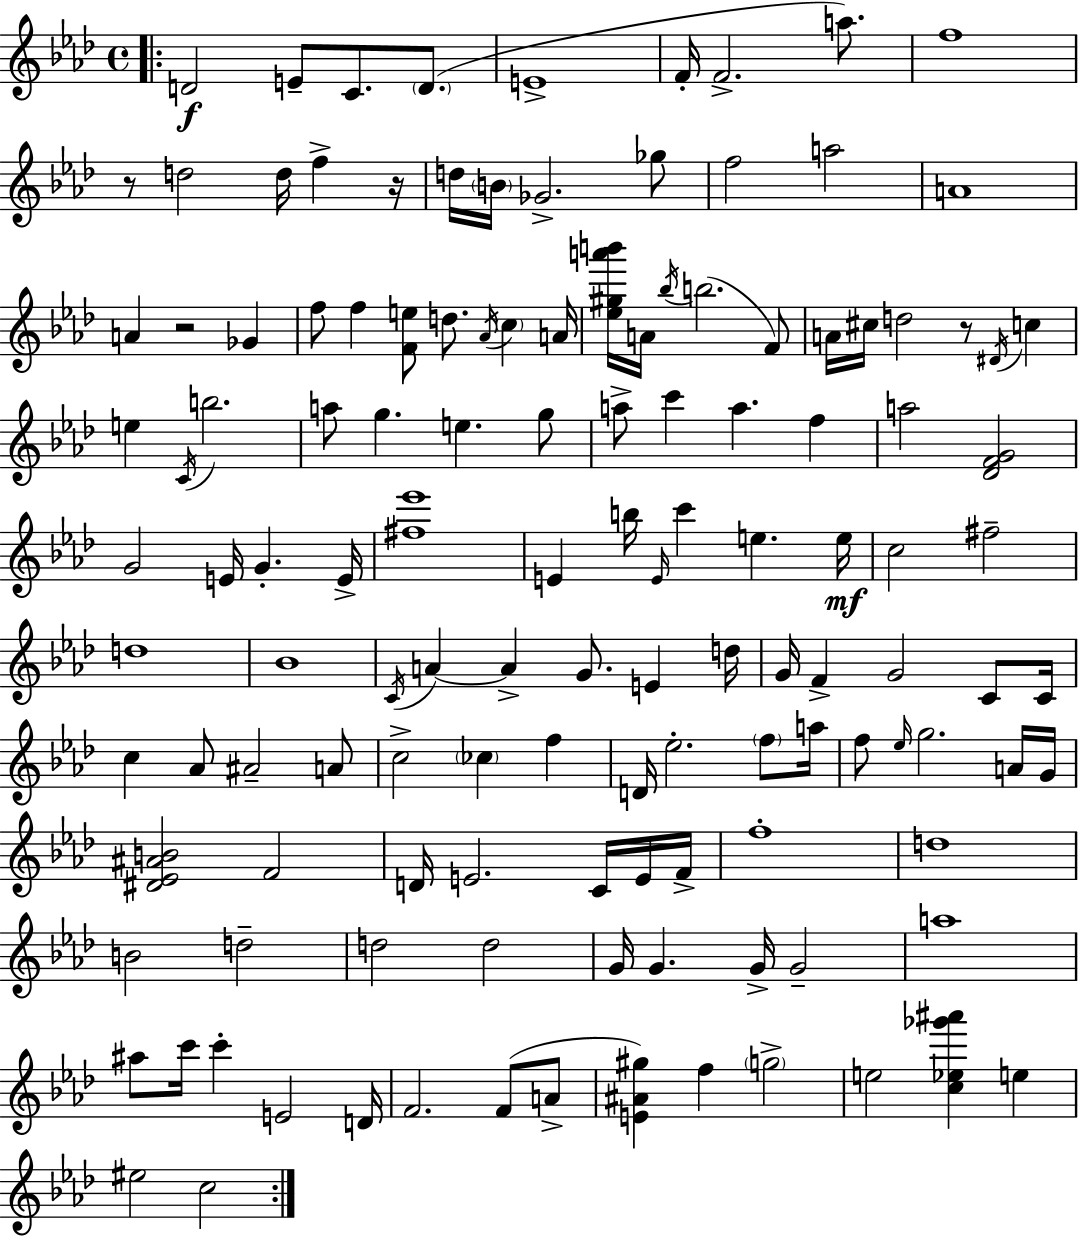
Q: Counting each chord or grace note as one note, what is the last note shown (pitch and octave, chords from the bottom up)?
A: C5